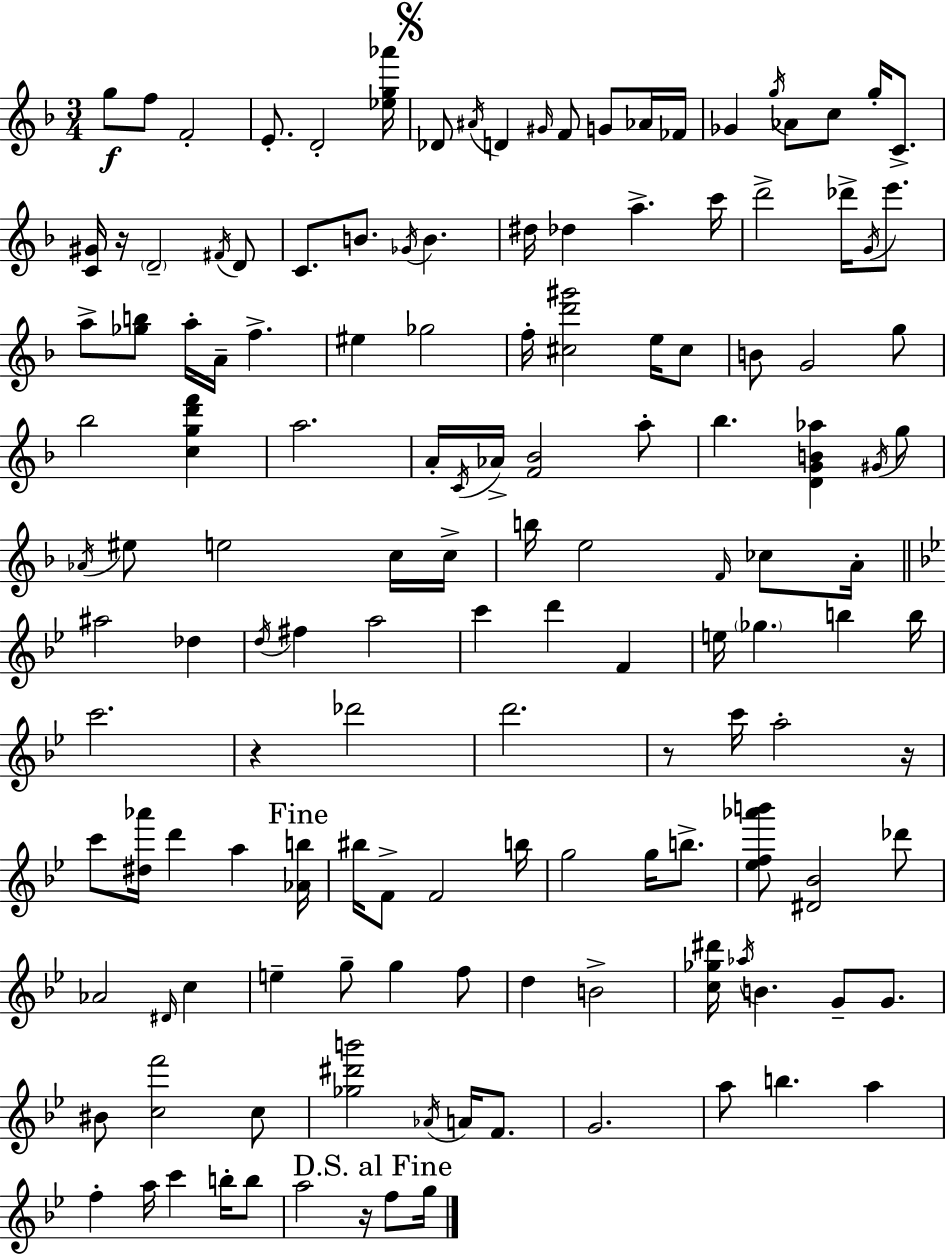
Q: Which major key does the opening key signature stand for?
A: F major